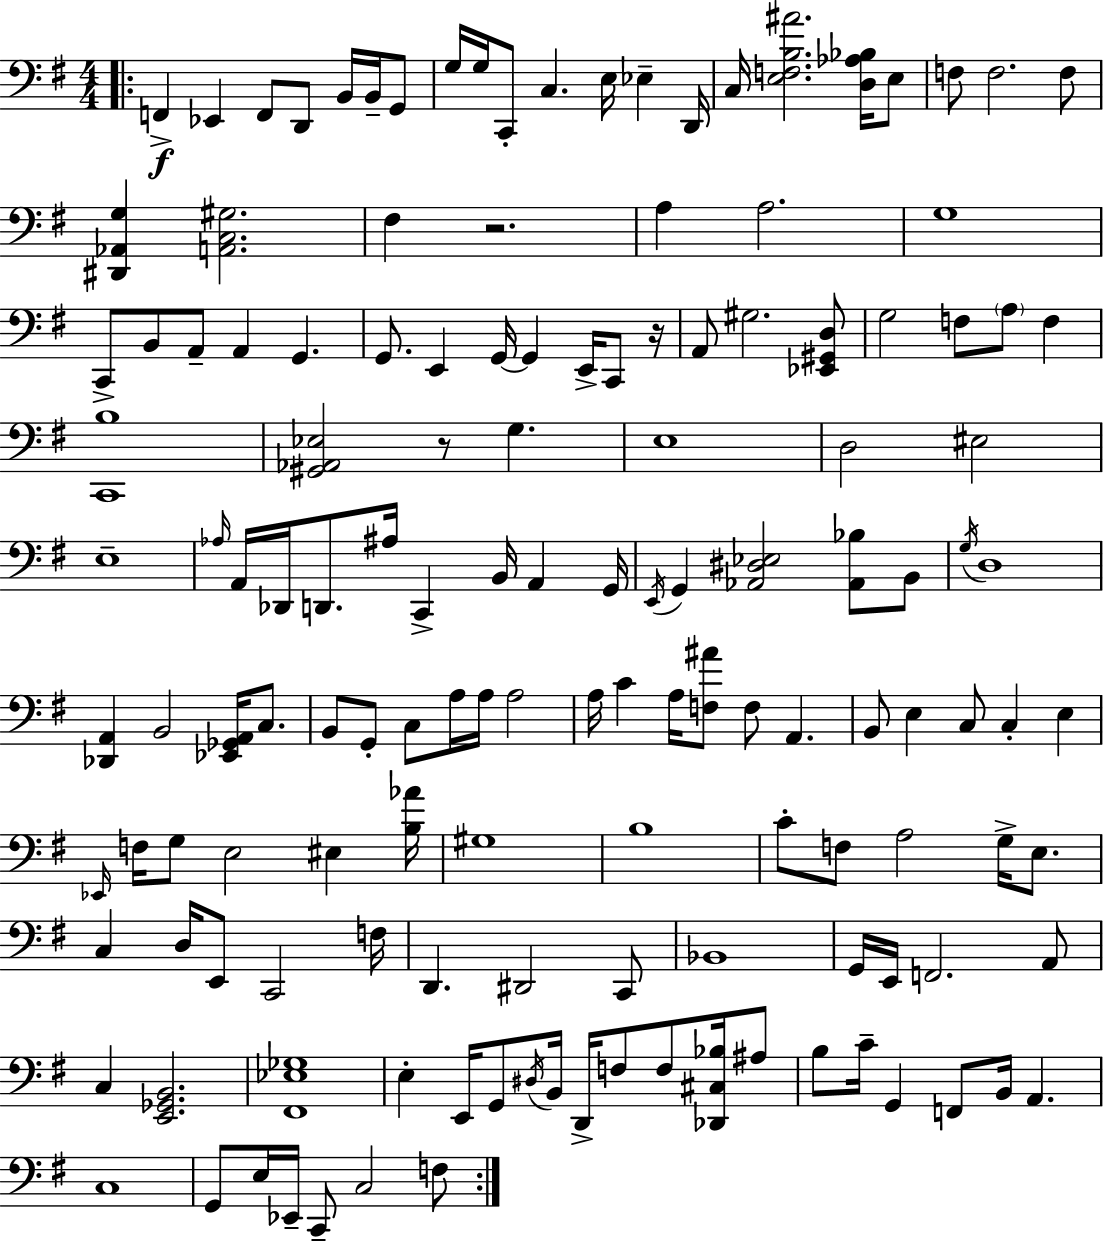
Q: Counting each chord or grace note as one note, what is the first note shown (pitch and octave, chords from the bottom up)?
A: F2